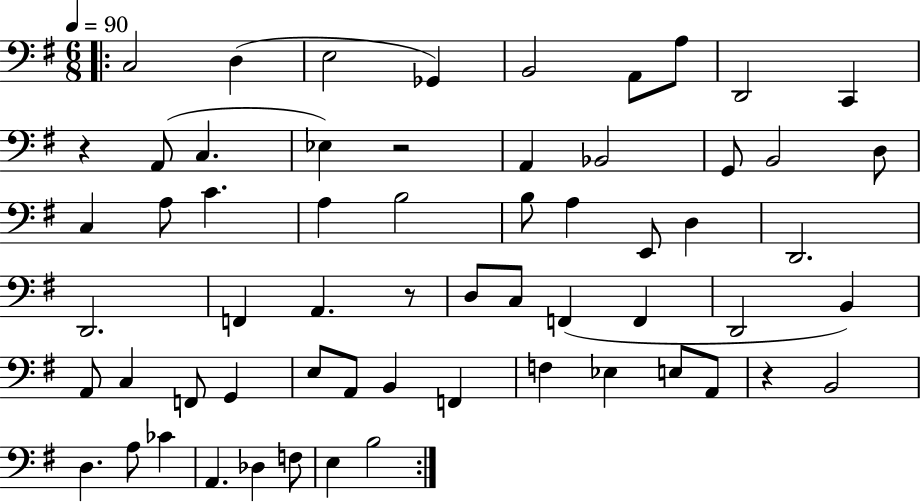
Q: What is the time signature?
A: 6/8